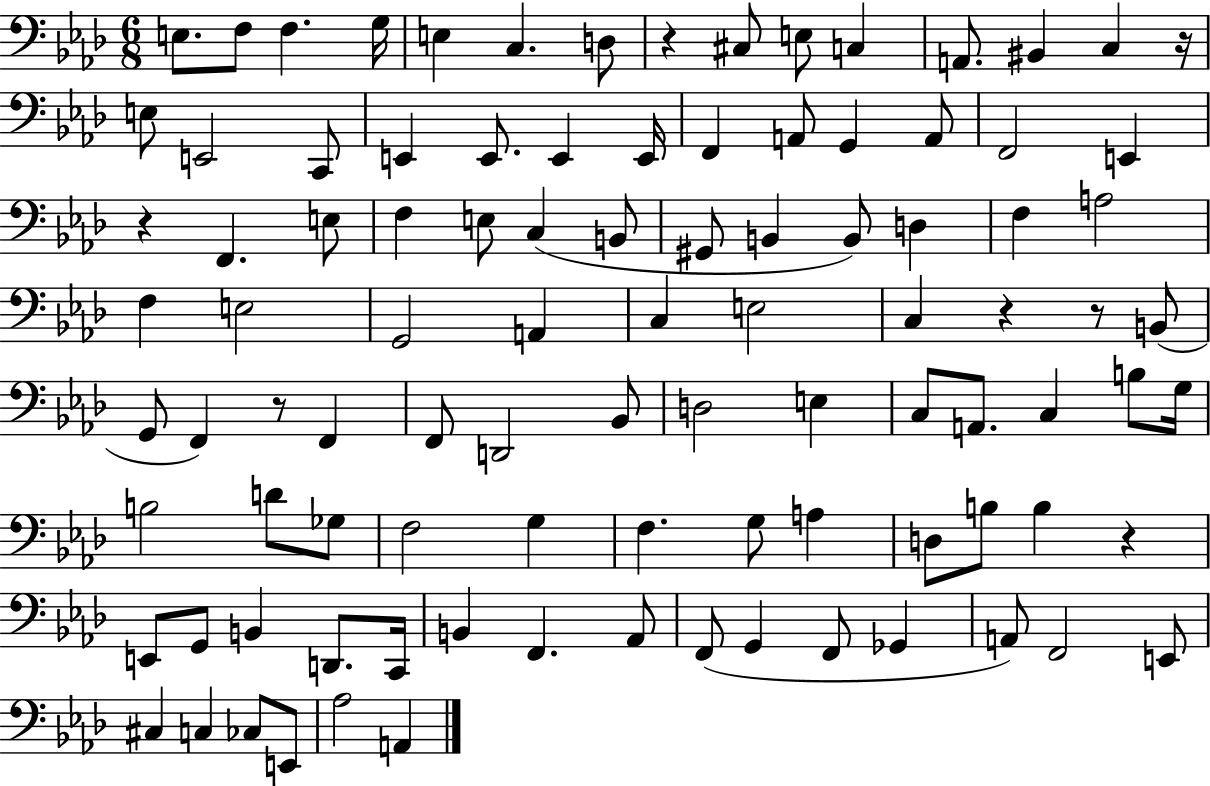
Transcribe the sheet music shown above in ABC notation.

X:1
T:
M:6/8
L:1/8
K:Ab clef=bass
=E,3/2 F, F,3 G,/2 | =E,2 C,3 =D, | z2 ^C, =E, =C,2 | =A,,3/2 ^B,,2 C,2 z/2 |
=E, =E,,4 C,, | =E,,2 =E,,3/2 =E,,2 =E,,/2 | F,,2 =A,, G,,2 =A,, | F,,4 =E,,2 |
z2 F,,3 =E, | F,2 =E, (C,2 =B,, | ^G,, =B,,2 =B,,) =D,2 | F,2 =A,4 |
F,2 =E,4 | G,,4 =A,,2 | C,2 =E,4 | C,2 z2 z (=B,, |
G,, F,,2) z F,,2 | F,, =D,,4 B,, | =D,4 =E,2 | C, =A,,3/2 C,2 =B, G,/2 |
=B,4 =D _G, | F,4 G,2 | F,3 G, =A,2 | =D, =B, =B,2 z2 |
=E,, G,, =B,,2 =D,,3/2 C,,/2 | =B,,2 F,,3 A,, | (F,, G,,2 F,, _G,,2 | =A,,) F,,4 =E,, |
^C,2 =C,2 _C, =E,, | A,4 =A,,2 |]